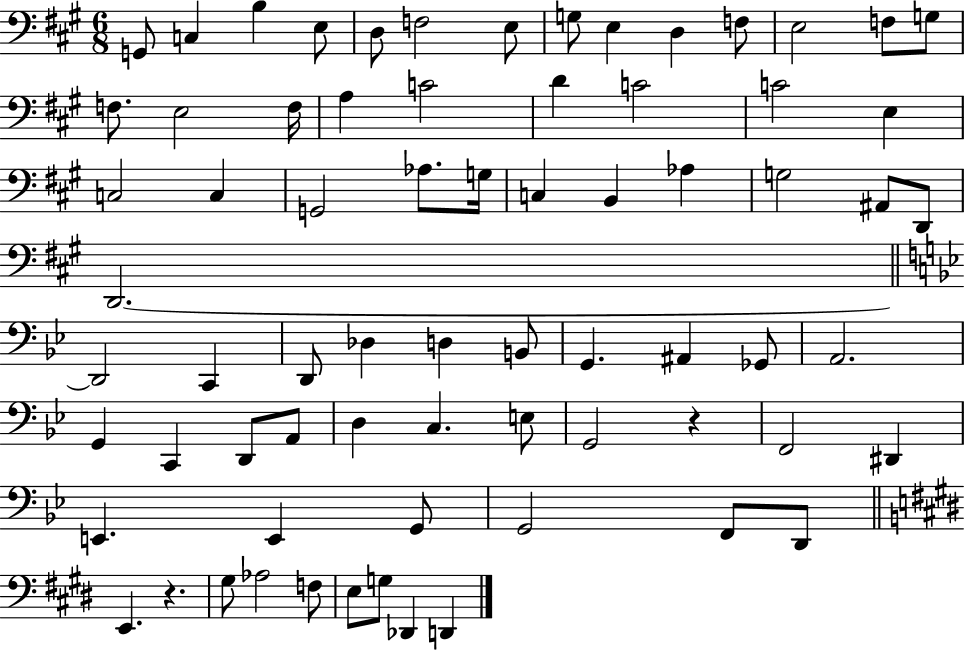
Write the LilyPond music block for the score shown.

{
  \clef bass
  \numericTimeSignature
  \time 6/8
  \key a \major
  g,8 c4 b4 e8 | d8 f2 e8 | g8 e4 d4 f8 | e2 f8 g8 | \break f8. e2 f16 | a4 c'2 | d'4 c'2 | c'2 e4 | \break c2 c4 | g,2 aes8. g16 | c4 b,4 aes4 | g2 ais,8 d,8 | \break d,2.~ | \bar "||" \break \key bes \major d,2 c,4 | d,8 des4 d4 b,8 | g,4. ais,4 ges,8 | a,2. | \break g,4 c,4 d,8 a,8 | d4 c4. e8 | g,2 r4 | f,2 dis,4 | \break e,4. e,4 g,8 | g,2 f,8 d,8 | \bar "||" \break \key e \major e,4. r4. | gis8 aes2 f8 | e8 g8 des,4 d,4 | \bar "|."
}